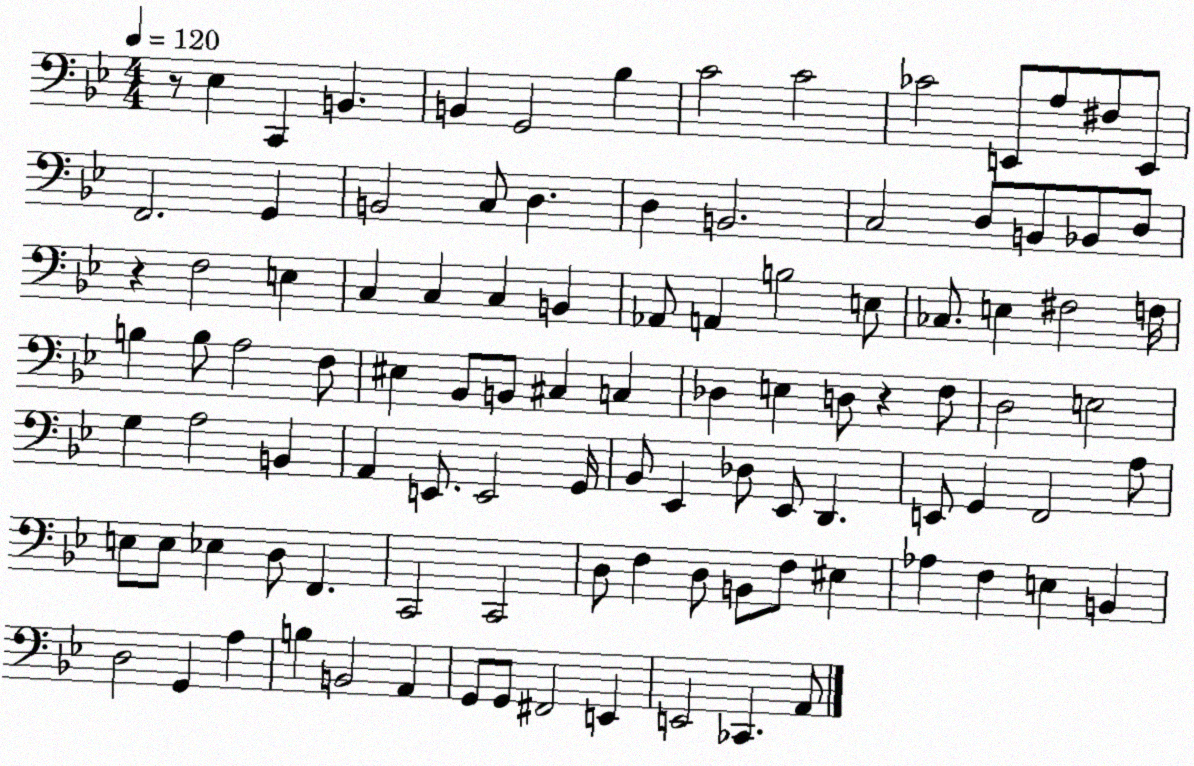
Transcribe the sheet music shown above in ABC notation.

X:1
T:
M:4/4
L:1/8
Q:1/4=120
K:Bb clef=bass
z E,2 C,,2 =B,,3 | =B,,2 G,,4 _B,2 | C4 C4 | _C4 =E,, A, ^F, =E,, |
F,,6 G,,2 | =B,,4 C, D,3 | D,2 =B,,6 | C,4 D, =B,, _B,, D, |
z2 F,4 =E,2 | C,2 C,2 C,2 =B,,2 | _A,, =A,,2 =B,4 =E, | _C,3/2 =E,2 ^F,4 =F,/2 |
=B,2 =B, A,4 F, | ^E,2 B,, =B,, ^C,2 =C,2 | _D,2 =E,2 =D, z2 F, | D,4 =E,4 |
G,2 A,4 =B,,2 | A,,2 =E,,3/2 =E,,4 G,,/2 | B,, E,,2 _D, E,, =D,,3 | =E,, G,,2 F,,4 A, |
=E, =E, _E,2 D, F,,3 | C,,4 C,,4 | D, F,2 D, =B,, F, ^E,2 | _A,2 F,2 =E,2 =B,,2 |
D,4 G,,2 A,2 | =B,2 =B,,4 A,,2 | G,, G,, ^F,,4 =E,,2 | =E,,4 _C,,3 A,, |]